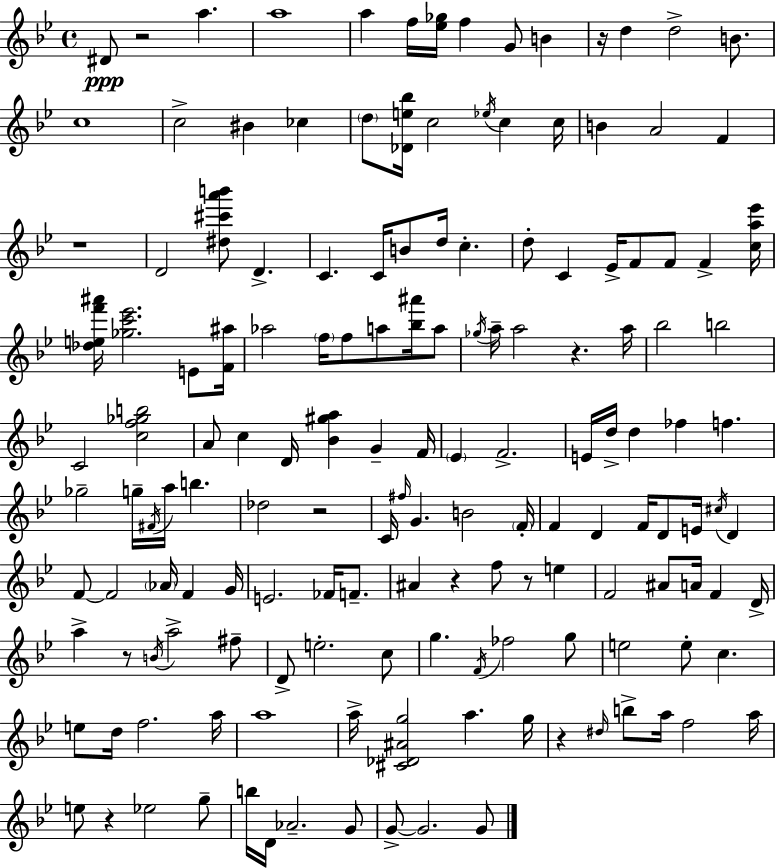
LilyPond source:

{
  \clef treble
  \time 4/4
  \defaultTimeSignature
  \key bes \major
  dis'8\ppp r2 a''4. | a''1 | a''4 f''16 <ees'' ges''>16 f''4 g'8 b'4 | r16 d''4 d''2-> b'8. | \break c''1 | c''2-> bis'4 ces''4 | \parenthesize d''8 <des' e'' bes''>16 c''2 \acciaccatura { ees''16 } c''4 c''16 | b'4 a'2 f'4 | \break r1 | d'2 <dis'' cis''' a''' b'''>8 d'4.-> | c'4. c'16 b'8 d''16 c''4.-. | d''8-. c'4 ees'16-> f'8 f'8 f'4-> <c'' a'' ees'''>16 | \break <des'' e'' f''' ais'''>16 <ges'' c''' ees'''>2. e'8 <f' ais''>16 | aes''2 \parenthesize f''16 f''8 a''8 <bes'' ais'''>16 a''8 | \acciaccatura { ges''16 } a''16-- a''2 r4. a''16 | bes''2 b''2 | \break c'2 <c'' f'' ges'' b''>2 | a'8 c''4 d'16 <bes' gis'' a''>4 g'4-- f'16 | \parenthesize ees'4 f'2.-> | e'16 d''16-> d''4 fes''4 f''4. | \break ges''2-- g''16-- \acciaccatura { fis'16 } a''16 b''4. | des''2 r2 | c'16 \grace { fis''16 } g'4. b'2 \parenthesize f'16-. | f'4 d'4 f'16 d'8 e'16 \acciaccatura { cis''16 } d'4 | \break f'8~ f'2 \parenthesize aes'16 f'4 g'16 | e'2. fes'16 f'8.-- | ais'4 r4 f''8 r8 e''4 | f'2 ais'8 a'16 f'4 d'16-> | \break a''4-> r8 \acciaccatura { b'16 } a''2-> fis''8-- | d'8-> e''2.-. c''8 | g''4. \acciaccatura { f'16 } fes''2 g''8 | e''2 e''8-. c''4. | \break e''8 d''16 f''2. a''16 | a''1 | a''16-> <cis' des' ais' g''>2 a''4. g''16 | r4 \grace { dis''16 } b''8-> a''16 f''2 a''16 | \break e''8 r4 ees''2 g''8-- | b''16 d'16 aes'2.-- g'8 | g'8->~ g'2. g'8 | \bar "|."
}